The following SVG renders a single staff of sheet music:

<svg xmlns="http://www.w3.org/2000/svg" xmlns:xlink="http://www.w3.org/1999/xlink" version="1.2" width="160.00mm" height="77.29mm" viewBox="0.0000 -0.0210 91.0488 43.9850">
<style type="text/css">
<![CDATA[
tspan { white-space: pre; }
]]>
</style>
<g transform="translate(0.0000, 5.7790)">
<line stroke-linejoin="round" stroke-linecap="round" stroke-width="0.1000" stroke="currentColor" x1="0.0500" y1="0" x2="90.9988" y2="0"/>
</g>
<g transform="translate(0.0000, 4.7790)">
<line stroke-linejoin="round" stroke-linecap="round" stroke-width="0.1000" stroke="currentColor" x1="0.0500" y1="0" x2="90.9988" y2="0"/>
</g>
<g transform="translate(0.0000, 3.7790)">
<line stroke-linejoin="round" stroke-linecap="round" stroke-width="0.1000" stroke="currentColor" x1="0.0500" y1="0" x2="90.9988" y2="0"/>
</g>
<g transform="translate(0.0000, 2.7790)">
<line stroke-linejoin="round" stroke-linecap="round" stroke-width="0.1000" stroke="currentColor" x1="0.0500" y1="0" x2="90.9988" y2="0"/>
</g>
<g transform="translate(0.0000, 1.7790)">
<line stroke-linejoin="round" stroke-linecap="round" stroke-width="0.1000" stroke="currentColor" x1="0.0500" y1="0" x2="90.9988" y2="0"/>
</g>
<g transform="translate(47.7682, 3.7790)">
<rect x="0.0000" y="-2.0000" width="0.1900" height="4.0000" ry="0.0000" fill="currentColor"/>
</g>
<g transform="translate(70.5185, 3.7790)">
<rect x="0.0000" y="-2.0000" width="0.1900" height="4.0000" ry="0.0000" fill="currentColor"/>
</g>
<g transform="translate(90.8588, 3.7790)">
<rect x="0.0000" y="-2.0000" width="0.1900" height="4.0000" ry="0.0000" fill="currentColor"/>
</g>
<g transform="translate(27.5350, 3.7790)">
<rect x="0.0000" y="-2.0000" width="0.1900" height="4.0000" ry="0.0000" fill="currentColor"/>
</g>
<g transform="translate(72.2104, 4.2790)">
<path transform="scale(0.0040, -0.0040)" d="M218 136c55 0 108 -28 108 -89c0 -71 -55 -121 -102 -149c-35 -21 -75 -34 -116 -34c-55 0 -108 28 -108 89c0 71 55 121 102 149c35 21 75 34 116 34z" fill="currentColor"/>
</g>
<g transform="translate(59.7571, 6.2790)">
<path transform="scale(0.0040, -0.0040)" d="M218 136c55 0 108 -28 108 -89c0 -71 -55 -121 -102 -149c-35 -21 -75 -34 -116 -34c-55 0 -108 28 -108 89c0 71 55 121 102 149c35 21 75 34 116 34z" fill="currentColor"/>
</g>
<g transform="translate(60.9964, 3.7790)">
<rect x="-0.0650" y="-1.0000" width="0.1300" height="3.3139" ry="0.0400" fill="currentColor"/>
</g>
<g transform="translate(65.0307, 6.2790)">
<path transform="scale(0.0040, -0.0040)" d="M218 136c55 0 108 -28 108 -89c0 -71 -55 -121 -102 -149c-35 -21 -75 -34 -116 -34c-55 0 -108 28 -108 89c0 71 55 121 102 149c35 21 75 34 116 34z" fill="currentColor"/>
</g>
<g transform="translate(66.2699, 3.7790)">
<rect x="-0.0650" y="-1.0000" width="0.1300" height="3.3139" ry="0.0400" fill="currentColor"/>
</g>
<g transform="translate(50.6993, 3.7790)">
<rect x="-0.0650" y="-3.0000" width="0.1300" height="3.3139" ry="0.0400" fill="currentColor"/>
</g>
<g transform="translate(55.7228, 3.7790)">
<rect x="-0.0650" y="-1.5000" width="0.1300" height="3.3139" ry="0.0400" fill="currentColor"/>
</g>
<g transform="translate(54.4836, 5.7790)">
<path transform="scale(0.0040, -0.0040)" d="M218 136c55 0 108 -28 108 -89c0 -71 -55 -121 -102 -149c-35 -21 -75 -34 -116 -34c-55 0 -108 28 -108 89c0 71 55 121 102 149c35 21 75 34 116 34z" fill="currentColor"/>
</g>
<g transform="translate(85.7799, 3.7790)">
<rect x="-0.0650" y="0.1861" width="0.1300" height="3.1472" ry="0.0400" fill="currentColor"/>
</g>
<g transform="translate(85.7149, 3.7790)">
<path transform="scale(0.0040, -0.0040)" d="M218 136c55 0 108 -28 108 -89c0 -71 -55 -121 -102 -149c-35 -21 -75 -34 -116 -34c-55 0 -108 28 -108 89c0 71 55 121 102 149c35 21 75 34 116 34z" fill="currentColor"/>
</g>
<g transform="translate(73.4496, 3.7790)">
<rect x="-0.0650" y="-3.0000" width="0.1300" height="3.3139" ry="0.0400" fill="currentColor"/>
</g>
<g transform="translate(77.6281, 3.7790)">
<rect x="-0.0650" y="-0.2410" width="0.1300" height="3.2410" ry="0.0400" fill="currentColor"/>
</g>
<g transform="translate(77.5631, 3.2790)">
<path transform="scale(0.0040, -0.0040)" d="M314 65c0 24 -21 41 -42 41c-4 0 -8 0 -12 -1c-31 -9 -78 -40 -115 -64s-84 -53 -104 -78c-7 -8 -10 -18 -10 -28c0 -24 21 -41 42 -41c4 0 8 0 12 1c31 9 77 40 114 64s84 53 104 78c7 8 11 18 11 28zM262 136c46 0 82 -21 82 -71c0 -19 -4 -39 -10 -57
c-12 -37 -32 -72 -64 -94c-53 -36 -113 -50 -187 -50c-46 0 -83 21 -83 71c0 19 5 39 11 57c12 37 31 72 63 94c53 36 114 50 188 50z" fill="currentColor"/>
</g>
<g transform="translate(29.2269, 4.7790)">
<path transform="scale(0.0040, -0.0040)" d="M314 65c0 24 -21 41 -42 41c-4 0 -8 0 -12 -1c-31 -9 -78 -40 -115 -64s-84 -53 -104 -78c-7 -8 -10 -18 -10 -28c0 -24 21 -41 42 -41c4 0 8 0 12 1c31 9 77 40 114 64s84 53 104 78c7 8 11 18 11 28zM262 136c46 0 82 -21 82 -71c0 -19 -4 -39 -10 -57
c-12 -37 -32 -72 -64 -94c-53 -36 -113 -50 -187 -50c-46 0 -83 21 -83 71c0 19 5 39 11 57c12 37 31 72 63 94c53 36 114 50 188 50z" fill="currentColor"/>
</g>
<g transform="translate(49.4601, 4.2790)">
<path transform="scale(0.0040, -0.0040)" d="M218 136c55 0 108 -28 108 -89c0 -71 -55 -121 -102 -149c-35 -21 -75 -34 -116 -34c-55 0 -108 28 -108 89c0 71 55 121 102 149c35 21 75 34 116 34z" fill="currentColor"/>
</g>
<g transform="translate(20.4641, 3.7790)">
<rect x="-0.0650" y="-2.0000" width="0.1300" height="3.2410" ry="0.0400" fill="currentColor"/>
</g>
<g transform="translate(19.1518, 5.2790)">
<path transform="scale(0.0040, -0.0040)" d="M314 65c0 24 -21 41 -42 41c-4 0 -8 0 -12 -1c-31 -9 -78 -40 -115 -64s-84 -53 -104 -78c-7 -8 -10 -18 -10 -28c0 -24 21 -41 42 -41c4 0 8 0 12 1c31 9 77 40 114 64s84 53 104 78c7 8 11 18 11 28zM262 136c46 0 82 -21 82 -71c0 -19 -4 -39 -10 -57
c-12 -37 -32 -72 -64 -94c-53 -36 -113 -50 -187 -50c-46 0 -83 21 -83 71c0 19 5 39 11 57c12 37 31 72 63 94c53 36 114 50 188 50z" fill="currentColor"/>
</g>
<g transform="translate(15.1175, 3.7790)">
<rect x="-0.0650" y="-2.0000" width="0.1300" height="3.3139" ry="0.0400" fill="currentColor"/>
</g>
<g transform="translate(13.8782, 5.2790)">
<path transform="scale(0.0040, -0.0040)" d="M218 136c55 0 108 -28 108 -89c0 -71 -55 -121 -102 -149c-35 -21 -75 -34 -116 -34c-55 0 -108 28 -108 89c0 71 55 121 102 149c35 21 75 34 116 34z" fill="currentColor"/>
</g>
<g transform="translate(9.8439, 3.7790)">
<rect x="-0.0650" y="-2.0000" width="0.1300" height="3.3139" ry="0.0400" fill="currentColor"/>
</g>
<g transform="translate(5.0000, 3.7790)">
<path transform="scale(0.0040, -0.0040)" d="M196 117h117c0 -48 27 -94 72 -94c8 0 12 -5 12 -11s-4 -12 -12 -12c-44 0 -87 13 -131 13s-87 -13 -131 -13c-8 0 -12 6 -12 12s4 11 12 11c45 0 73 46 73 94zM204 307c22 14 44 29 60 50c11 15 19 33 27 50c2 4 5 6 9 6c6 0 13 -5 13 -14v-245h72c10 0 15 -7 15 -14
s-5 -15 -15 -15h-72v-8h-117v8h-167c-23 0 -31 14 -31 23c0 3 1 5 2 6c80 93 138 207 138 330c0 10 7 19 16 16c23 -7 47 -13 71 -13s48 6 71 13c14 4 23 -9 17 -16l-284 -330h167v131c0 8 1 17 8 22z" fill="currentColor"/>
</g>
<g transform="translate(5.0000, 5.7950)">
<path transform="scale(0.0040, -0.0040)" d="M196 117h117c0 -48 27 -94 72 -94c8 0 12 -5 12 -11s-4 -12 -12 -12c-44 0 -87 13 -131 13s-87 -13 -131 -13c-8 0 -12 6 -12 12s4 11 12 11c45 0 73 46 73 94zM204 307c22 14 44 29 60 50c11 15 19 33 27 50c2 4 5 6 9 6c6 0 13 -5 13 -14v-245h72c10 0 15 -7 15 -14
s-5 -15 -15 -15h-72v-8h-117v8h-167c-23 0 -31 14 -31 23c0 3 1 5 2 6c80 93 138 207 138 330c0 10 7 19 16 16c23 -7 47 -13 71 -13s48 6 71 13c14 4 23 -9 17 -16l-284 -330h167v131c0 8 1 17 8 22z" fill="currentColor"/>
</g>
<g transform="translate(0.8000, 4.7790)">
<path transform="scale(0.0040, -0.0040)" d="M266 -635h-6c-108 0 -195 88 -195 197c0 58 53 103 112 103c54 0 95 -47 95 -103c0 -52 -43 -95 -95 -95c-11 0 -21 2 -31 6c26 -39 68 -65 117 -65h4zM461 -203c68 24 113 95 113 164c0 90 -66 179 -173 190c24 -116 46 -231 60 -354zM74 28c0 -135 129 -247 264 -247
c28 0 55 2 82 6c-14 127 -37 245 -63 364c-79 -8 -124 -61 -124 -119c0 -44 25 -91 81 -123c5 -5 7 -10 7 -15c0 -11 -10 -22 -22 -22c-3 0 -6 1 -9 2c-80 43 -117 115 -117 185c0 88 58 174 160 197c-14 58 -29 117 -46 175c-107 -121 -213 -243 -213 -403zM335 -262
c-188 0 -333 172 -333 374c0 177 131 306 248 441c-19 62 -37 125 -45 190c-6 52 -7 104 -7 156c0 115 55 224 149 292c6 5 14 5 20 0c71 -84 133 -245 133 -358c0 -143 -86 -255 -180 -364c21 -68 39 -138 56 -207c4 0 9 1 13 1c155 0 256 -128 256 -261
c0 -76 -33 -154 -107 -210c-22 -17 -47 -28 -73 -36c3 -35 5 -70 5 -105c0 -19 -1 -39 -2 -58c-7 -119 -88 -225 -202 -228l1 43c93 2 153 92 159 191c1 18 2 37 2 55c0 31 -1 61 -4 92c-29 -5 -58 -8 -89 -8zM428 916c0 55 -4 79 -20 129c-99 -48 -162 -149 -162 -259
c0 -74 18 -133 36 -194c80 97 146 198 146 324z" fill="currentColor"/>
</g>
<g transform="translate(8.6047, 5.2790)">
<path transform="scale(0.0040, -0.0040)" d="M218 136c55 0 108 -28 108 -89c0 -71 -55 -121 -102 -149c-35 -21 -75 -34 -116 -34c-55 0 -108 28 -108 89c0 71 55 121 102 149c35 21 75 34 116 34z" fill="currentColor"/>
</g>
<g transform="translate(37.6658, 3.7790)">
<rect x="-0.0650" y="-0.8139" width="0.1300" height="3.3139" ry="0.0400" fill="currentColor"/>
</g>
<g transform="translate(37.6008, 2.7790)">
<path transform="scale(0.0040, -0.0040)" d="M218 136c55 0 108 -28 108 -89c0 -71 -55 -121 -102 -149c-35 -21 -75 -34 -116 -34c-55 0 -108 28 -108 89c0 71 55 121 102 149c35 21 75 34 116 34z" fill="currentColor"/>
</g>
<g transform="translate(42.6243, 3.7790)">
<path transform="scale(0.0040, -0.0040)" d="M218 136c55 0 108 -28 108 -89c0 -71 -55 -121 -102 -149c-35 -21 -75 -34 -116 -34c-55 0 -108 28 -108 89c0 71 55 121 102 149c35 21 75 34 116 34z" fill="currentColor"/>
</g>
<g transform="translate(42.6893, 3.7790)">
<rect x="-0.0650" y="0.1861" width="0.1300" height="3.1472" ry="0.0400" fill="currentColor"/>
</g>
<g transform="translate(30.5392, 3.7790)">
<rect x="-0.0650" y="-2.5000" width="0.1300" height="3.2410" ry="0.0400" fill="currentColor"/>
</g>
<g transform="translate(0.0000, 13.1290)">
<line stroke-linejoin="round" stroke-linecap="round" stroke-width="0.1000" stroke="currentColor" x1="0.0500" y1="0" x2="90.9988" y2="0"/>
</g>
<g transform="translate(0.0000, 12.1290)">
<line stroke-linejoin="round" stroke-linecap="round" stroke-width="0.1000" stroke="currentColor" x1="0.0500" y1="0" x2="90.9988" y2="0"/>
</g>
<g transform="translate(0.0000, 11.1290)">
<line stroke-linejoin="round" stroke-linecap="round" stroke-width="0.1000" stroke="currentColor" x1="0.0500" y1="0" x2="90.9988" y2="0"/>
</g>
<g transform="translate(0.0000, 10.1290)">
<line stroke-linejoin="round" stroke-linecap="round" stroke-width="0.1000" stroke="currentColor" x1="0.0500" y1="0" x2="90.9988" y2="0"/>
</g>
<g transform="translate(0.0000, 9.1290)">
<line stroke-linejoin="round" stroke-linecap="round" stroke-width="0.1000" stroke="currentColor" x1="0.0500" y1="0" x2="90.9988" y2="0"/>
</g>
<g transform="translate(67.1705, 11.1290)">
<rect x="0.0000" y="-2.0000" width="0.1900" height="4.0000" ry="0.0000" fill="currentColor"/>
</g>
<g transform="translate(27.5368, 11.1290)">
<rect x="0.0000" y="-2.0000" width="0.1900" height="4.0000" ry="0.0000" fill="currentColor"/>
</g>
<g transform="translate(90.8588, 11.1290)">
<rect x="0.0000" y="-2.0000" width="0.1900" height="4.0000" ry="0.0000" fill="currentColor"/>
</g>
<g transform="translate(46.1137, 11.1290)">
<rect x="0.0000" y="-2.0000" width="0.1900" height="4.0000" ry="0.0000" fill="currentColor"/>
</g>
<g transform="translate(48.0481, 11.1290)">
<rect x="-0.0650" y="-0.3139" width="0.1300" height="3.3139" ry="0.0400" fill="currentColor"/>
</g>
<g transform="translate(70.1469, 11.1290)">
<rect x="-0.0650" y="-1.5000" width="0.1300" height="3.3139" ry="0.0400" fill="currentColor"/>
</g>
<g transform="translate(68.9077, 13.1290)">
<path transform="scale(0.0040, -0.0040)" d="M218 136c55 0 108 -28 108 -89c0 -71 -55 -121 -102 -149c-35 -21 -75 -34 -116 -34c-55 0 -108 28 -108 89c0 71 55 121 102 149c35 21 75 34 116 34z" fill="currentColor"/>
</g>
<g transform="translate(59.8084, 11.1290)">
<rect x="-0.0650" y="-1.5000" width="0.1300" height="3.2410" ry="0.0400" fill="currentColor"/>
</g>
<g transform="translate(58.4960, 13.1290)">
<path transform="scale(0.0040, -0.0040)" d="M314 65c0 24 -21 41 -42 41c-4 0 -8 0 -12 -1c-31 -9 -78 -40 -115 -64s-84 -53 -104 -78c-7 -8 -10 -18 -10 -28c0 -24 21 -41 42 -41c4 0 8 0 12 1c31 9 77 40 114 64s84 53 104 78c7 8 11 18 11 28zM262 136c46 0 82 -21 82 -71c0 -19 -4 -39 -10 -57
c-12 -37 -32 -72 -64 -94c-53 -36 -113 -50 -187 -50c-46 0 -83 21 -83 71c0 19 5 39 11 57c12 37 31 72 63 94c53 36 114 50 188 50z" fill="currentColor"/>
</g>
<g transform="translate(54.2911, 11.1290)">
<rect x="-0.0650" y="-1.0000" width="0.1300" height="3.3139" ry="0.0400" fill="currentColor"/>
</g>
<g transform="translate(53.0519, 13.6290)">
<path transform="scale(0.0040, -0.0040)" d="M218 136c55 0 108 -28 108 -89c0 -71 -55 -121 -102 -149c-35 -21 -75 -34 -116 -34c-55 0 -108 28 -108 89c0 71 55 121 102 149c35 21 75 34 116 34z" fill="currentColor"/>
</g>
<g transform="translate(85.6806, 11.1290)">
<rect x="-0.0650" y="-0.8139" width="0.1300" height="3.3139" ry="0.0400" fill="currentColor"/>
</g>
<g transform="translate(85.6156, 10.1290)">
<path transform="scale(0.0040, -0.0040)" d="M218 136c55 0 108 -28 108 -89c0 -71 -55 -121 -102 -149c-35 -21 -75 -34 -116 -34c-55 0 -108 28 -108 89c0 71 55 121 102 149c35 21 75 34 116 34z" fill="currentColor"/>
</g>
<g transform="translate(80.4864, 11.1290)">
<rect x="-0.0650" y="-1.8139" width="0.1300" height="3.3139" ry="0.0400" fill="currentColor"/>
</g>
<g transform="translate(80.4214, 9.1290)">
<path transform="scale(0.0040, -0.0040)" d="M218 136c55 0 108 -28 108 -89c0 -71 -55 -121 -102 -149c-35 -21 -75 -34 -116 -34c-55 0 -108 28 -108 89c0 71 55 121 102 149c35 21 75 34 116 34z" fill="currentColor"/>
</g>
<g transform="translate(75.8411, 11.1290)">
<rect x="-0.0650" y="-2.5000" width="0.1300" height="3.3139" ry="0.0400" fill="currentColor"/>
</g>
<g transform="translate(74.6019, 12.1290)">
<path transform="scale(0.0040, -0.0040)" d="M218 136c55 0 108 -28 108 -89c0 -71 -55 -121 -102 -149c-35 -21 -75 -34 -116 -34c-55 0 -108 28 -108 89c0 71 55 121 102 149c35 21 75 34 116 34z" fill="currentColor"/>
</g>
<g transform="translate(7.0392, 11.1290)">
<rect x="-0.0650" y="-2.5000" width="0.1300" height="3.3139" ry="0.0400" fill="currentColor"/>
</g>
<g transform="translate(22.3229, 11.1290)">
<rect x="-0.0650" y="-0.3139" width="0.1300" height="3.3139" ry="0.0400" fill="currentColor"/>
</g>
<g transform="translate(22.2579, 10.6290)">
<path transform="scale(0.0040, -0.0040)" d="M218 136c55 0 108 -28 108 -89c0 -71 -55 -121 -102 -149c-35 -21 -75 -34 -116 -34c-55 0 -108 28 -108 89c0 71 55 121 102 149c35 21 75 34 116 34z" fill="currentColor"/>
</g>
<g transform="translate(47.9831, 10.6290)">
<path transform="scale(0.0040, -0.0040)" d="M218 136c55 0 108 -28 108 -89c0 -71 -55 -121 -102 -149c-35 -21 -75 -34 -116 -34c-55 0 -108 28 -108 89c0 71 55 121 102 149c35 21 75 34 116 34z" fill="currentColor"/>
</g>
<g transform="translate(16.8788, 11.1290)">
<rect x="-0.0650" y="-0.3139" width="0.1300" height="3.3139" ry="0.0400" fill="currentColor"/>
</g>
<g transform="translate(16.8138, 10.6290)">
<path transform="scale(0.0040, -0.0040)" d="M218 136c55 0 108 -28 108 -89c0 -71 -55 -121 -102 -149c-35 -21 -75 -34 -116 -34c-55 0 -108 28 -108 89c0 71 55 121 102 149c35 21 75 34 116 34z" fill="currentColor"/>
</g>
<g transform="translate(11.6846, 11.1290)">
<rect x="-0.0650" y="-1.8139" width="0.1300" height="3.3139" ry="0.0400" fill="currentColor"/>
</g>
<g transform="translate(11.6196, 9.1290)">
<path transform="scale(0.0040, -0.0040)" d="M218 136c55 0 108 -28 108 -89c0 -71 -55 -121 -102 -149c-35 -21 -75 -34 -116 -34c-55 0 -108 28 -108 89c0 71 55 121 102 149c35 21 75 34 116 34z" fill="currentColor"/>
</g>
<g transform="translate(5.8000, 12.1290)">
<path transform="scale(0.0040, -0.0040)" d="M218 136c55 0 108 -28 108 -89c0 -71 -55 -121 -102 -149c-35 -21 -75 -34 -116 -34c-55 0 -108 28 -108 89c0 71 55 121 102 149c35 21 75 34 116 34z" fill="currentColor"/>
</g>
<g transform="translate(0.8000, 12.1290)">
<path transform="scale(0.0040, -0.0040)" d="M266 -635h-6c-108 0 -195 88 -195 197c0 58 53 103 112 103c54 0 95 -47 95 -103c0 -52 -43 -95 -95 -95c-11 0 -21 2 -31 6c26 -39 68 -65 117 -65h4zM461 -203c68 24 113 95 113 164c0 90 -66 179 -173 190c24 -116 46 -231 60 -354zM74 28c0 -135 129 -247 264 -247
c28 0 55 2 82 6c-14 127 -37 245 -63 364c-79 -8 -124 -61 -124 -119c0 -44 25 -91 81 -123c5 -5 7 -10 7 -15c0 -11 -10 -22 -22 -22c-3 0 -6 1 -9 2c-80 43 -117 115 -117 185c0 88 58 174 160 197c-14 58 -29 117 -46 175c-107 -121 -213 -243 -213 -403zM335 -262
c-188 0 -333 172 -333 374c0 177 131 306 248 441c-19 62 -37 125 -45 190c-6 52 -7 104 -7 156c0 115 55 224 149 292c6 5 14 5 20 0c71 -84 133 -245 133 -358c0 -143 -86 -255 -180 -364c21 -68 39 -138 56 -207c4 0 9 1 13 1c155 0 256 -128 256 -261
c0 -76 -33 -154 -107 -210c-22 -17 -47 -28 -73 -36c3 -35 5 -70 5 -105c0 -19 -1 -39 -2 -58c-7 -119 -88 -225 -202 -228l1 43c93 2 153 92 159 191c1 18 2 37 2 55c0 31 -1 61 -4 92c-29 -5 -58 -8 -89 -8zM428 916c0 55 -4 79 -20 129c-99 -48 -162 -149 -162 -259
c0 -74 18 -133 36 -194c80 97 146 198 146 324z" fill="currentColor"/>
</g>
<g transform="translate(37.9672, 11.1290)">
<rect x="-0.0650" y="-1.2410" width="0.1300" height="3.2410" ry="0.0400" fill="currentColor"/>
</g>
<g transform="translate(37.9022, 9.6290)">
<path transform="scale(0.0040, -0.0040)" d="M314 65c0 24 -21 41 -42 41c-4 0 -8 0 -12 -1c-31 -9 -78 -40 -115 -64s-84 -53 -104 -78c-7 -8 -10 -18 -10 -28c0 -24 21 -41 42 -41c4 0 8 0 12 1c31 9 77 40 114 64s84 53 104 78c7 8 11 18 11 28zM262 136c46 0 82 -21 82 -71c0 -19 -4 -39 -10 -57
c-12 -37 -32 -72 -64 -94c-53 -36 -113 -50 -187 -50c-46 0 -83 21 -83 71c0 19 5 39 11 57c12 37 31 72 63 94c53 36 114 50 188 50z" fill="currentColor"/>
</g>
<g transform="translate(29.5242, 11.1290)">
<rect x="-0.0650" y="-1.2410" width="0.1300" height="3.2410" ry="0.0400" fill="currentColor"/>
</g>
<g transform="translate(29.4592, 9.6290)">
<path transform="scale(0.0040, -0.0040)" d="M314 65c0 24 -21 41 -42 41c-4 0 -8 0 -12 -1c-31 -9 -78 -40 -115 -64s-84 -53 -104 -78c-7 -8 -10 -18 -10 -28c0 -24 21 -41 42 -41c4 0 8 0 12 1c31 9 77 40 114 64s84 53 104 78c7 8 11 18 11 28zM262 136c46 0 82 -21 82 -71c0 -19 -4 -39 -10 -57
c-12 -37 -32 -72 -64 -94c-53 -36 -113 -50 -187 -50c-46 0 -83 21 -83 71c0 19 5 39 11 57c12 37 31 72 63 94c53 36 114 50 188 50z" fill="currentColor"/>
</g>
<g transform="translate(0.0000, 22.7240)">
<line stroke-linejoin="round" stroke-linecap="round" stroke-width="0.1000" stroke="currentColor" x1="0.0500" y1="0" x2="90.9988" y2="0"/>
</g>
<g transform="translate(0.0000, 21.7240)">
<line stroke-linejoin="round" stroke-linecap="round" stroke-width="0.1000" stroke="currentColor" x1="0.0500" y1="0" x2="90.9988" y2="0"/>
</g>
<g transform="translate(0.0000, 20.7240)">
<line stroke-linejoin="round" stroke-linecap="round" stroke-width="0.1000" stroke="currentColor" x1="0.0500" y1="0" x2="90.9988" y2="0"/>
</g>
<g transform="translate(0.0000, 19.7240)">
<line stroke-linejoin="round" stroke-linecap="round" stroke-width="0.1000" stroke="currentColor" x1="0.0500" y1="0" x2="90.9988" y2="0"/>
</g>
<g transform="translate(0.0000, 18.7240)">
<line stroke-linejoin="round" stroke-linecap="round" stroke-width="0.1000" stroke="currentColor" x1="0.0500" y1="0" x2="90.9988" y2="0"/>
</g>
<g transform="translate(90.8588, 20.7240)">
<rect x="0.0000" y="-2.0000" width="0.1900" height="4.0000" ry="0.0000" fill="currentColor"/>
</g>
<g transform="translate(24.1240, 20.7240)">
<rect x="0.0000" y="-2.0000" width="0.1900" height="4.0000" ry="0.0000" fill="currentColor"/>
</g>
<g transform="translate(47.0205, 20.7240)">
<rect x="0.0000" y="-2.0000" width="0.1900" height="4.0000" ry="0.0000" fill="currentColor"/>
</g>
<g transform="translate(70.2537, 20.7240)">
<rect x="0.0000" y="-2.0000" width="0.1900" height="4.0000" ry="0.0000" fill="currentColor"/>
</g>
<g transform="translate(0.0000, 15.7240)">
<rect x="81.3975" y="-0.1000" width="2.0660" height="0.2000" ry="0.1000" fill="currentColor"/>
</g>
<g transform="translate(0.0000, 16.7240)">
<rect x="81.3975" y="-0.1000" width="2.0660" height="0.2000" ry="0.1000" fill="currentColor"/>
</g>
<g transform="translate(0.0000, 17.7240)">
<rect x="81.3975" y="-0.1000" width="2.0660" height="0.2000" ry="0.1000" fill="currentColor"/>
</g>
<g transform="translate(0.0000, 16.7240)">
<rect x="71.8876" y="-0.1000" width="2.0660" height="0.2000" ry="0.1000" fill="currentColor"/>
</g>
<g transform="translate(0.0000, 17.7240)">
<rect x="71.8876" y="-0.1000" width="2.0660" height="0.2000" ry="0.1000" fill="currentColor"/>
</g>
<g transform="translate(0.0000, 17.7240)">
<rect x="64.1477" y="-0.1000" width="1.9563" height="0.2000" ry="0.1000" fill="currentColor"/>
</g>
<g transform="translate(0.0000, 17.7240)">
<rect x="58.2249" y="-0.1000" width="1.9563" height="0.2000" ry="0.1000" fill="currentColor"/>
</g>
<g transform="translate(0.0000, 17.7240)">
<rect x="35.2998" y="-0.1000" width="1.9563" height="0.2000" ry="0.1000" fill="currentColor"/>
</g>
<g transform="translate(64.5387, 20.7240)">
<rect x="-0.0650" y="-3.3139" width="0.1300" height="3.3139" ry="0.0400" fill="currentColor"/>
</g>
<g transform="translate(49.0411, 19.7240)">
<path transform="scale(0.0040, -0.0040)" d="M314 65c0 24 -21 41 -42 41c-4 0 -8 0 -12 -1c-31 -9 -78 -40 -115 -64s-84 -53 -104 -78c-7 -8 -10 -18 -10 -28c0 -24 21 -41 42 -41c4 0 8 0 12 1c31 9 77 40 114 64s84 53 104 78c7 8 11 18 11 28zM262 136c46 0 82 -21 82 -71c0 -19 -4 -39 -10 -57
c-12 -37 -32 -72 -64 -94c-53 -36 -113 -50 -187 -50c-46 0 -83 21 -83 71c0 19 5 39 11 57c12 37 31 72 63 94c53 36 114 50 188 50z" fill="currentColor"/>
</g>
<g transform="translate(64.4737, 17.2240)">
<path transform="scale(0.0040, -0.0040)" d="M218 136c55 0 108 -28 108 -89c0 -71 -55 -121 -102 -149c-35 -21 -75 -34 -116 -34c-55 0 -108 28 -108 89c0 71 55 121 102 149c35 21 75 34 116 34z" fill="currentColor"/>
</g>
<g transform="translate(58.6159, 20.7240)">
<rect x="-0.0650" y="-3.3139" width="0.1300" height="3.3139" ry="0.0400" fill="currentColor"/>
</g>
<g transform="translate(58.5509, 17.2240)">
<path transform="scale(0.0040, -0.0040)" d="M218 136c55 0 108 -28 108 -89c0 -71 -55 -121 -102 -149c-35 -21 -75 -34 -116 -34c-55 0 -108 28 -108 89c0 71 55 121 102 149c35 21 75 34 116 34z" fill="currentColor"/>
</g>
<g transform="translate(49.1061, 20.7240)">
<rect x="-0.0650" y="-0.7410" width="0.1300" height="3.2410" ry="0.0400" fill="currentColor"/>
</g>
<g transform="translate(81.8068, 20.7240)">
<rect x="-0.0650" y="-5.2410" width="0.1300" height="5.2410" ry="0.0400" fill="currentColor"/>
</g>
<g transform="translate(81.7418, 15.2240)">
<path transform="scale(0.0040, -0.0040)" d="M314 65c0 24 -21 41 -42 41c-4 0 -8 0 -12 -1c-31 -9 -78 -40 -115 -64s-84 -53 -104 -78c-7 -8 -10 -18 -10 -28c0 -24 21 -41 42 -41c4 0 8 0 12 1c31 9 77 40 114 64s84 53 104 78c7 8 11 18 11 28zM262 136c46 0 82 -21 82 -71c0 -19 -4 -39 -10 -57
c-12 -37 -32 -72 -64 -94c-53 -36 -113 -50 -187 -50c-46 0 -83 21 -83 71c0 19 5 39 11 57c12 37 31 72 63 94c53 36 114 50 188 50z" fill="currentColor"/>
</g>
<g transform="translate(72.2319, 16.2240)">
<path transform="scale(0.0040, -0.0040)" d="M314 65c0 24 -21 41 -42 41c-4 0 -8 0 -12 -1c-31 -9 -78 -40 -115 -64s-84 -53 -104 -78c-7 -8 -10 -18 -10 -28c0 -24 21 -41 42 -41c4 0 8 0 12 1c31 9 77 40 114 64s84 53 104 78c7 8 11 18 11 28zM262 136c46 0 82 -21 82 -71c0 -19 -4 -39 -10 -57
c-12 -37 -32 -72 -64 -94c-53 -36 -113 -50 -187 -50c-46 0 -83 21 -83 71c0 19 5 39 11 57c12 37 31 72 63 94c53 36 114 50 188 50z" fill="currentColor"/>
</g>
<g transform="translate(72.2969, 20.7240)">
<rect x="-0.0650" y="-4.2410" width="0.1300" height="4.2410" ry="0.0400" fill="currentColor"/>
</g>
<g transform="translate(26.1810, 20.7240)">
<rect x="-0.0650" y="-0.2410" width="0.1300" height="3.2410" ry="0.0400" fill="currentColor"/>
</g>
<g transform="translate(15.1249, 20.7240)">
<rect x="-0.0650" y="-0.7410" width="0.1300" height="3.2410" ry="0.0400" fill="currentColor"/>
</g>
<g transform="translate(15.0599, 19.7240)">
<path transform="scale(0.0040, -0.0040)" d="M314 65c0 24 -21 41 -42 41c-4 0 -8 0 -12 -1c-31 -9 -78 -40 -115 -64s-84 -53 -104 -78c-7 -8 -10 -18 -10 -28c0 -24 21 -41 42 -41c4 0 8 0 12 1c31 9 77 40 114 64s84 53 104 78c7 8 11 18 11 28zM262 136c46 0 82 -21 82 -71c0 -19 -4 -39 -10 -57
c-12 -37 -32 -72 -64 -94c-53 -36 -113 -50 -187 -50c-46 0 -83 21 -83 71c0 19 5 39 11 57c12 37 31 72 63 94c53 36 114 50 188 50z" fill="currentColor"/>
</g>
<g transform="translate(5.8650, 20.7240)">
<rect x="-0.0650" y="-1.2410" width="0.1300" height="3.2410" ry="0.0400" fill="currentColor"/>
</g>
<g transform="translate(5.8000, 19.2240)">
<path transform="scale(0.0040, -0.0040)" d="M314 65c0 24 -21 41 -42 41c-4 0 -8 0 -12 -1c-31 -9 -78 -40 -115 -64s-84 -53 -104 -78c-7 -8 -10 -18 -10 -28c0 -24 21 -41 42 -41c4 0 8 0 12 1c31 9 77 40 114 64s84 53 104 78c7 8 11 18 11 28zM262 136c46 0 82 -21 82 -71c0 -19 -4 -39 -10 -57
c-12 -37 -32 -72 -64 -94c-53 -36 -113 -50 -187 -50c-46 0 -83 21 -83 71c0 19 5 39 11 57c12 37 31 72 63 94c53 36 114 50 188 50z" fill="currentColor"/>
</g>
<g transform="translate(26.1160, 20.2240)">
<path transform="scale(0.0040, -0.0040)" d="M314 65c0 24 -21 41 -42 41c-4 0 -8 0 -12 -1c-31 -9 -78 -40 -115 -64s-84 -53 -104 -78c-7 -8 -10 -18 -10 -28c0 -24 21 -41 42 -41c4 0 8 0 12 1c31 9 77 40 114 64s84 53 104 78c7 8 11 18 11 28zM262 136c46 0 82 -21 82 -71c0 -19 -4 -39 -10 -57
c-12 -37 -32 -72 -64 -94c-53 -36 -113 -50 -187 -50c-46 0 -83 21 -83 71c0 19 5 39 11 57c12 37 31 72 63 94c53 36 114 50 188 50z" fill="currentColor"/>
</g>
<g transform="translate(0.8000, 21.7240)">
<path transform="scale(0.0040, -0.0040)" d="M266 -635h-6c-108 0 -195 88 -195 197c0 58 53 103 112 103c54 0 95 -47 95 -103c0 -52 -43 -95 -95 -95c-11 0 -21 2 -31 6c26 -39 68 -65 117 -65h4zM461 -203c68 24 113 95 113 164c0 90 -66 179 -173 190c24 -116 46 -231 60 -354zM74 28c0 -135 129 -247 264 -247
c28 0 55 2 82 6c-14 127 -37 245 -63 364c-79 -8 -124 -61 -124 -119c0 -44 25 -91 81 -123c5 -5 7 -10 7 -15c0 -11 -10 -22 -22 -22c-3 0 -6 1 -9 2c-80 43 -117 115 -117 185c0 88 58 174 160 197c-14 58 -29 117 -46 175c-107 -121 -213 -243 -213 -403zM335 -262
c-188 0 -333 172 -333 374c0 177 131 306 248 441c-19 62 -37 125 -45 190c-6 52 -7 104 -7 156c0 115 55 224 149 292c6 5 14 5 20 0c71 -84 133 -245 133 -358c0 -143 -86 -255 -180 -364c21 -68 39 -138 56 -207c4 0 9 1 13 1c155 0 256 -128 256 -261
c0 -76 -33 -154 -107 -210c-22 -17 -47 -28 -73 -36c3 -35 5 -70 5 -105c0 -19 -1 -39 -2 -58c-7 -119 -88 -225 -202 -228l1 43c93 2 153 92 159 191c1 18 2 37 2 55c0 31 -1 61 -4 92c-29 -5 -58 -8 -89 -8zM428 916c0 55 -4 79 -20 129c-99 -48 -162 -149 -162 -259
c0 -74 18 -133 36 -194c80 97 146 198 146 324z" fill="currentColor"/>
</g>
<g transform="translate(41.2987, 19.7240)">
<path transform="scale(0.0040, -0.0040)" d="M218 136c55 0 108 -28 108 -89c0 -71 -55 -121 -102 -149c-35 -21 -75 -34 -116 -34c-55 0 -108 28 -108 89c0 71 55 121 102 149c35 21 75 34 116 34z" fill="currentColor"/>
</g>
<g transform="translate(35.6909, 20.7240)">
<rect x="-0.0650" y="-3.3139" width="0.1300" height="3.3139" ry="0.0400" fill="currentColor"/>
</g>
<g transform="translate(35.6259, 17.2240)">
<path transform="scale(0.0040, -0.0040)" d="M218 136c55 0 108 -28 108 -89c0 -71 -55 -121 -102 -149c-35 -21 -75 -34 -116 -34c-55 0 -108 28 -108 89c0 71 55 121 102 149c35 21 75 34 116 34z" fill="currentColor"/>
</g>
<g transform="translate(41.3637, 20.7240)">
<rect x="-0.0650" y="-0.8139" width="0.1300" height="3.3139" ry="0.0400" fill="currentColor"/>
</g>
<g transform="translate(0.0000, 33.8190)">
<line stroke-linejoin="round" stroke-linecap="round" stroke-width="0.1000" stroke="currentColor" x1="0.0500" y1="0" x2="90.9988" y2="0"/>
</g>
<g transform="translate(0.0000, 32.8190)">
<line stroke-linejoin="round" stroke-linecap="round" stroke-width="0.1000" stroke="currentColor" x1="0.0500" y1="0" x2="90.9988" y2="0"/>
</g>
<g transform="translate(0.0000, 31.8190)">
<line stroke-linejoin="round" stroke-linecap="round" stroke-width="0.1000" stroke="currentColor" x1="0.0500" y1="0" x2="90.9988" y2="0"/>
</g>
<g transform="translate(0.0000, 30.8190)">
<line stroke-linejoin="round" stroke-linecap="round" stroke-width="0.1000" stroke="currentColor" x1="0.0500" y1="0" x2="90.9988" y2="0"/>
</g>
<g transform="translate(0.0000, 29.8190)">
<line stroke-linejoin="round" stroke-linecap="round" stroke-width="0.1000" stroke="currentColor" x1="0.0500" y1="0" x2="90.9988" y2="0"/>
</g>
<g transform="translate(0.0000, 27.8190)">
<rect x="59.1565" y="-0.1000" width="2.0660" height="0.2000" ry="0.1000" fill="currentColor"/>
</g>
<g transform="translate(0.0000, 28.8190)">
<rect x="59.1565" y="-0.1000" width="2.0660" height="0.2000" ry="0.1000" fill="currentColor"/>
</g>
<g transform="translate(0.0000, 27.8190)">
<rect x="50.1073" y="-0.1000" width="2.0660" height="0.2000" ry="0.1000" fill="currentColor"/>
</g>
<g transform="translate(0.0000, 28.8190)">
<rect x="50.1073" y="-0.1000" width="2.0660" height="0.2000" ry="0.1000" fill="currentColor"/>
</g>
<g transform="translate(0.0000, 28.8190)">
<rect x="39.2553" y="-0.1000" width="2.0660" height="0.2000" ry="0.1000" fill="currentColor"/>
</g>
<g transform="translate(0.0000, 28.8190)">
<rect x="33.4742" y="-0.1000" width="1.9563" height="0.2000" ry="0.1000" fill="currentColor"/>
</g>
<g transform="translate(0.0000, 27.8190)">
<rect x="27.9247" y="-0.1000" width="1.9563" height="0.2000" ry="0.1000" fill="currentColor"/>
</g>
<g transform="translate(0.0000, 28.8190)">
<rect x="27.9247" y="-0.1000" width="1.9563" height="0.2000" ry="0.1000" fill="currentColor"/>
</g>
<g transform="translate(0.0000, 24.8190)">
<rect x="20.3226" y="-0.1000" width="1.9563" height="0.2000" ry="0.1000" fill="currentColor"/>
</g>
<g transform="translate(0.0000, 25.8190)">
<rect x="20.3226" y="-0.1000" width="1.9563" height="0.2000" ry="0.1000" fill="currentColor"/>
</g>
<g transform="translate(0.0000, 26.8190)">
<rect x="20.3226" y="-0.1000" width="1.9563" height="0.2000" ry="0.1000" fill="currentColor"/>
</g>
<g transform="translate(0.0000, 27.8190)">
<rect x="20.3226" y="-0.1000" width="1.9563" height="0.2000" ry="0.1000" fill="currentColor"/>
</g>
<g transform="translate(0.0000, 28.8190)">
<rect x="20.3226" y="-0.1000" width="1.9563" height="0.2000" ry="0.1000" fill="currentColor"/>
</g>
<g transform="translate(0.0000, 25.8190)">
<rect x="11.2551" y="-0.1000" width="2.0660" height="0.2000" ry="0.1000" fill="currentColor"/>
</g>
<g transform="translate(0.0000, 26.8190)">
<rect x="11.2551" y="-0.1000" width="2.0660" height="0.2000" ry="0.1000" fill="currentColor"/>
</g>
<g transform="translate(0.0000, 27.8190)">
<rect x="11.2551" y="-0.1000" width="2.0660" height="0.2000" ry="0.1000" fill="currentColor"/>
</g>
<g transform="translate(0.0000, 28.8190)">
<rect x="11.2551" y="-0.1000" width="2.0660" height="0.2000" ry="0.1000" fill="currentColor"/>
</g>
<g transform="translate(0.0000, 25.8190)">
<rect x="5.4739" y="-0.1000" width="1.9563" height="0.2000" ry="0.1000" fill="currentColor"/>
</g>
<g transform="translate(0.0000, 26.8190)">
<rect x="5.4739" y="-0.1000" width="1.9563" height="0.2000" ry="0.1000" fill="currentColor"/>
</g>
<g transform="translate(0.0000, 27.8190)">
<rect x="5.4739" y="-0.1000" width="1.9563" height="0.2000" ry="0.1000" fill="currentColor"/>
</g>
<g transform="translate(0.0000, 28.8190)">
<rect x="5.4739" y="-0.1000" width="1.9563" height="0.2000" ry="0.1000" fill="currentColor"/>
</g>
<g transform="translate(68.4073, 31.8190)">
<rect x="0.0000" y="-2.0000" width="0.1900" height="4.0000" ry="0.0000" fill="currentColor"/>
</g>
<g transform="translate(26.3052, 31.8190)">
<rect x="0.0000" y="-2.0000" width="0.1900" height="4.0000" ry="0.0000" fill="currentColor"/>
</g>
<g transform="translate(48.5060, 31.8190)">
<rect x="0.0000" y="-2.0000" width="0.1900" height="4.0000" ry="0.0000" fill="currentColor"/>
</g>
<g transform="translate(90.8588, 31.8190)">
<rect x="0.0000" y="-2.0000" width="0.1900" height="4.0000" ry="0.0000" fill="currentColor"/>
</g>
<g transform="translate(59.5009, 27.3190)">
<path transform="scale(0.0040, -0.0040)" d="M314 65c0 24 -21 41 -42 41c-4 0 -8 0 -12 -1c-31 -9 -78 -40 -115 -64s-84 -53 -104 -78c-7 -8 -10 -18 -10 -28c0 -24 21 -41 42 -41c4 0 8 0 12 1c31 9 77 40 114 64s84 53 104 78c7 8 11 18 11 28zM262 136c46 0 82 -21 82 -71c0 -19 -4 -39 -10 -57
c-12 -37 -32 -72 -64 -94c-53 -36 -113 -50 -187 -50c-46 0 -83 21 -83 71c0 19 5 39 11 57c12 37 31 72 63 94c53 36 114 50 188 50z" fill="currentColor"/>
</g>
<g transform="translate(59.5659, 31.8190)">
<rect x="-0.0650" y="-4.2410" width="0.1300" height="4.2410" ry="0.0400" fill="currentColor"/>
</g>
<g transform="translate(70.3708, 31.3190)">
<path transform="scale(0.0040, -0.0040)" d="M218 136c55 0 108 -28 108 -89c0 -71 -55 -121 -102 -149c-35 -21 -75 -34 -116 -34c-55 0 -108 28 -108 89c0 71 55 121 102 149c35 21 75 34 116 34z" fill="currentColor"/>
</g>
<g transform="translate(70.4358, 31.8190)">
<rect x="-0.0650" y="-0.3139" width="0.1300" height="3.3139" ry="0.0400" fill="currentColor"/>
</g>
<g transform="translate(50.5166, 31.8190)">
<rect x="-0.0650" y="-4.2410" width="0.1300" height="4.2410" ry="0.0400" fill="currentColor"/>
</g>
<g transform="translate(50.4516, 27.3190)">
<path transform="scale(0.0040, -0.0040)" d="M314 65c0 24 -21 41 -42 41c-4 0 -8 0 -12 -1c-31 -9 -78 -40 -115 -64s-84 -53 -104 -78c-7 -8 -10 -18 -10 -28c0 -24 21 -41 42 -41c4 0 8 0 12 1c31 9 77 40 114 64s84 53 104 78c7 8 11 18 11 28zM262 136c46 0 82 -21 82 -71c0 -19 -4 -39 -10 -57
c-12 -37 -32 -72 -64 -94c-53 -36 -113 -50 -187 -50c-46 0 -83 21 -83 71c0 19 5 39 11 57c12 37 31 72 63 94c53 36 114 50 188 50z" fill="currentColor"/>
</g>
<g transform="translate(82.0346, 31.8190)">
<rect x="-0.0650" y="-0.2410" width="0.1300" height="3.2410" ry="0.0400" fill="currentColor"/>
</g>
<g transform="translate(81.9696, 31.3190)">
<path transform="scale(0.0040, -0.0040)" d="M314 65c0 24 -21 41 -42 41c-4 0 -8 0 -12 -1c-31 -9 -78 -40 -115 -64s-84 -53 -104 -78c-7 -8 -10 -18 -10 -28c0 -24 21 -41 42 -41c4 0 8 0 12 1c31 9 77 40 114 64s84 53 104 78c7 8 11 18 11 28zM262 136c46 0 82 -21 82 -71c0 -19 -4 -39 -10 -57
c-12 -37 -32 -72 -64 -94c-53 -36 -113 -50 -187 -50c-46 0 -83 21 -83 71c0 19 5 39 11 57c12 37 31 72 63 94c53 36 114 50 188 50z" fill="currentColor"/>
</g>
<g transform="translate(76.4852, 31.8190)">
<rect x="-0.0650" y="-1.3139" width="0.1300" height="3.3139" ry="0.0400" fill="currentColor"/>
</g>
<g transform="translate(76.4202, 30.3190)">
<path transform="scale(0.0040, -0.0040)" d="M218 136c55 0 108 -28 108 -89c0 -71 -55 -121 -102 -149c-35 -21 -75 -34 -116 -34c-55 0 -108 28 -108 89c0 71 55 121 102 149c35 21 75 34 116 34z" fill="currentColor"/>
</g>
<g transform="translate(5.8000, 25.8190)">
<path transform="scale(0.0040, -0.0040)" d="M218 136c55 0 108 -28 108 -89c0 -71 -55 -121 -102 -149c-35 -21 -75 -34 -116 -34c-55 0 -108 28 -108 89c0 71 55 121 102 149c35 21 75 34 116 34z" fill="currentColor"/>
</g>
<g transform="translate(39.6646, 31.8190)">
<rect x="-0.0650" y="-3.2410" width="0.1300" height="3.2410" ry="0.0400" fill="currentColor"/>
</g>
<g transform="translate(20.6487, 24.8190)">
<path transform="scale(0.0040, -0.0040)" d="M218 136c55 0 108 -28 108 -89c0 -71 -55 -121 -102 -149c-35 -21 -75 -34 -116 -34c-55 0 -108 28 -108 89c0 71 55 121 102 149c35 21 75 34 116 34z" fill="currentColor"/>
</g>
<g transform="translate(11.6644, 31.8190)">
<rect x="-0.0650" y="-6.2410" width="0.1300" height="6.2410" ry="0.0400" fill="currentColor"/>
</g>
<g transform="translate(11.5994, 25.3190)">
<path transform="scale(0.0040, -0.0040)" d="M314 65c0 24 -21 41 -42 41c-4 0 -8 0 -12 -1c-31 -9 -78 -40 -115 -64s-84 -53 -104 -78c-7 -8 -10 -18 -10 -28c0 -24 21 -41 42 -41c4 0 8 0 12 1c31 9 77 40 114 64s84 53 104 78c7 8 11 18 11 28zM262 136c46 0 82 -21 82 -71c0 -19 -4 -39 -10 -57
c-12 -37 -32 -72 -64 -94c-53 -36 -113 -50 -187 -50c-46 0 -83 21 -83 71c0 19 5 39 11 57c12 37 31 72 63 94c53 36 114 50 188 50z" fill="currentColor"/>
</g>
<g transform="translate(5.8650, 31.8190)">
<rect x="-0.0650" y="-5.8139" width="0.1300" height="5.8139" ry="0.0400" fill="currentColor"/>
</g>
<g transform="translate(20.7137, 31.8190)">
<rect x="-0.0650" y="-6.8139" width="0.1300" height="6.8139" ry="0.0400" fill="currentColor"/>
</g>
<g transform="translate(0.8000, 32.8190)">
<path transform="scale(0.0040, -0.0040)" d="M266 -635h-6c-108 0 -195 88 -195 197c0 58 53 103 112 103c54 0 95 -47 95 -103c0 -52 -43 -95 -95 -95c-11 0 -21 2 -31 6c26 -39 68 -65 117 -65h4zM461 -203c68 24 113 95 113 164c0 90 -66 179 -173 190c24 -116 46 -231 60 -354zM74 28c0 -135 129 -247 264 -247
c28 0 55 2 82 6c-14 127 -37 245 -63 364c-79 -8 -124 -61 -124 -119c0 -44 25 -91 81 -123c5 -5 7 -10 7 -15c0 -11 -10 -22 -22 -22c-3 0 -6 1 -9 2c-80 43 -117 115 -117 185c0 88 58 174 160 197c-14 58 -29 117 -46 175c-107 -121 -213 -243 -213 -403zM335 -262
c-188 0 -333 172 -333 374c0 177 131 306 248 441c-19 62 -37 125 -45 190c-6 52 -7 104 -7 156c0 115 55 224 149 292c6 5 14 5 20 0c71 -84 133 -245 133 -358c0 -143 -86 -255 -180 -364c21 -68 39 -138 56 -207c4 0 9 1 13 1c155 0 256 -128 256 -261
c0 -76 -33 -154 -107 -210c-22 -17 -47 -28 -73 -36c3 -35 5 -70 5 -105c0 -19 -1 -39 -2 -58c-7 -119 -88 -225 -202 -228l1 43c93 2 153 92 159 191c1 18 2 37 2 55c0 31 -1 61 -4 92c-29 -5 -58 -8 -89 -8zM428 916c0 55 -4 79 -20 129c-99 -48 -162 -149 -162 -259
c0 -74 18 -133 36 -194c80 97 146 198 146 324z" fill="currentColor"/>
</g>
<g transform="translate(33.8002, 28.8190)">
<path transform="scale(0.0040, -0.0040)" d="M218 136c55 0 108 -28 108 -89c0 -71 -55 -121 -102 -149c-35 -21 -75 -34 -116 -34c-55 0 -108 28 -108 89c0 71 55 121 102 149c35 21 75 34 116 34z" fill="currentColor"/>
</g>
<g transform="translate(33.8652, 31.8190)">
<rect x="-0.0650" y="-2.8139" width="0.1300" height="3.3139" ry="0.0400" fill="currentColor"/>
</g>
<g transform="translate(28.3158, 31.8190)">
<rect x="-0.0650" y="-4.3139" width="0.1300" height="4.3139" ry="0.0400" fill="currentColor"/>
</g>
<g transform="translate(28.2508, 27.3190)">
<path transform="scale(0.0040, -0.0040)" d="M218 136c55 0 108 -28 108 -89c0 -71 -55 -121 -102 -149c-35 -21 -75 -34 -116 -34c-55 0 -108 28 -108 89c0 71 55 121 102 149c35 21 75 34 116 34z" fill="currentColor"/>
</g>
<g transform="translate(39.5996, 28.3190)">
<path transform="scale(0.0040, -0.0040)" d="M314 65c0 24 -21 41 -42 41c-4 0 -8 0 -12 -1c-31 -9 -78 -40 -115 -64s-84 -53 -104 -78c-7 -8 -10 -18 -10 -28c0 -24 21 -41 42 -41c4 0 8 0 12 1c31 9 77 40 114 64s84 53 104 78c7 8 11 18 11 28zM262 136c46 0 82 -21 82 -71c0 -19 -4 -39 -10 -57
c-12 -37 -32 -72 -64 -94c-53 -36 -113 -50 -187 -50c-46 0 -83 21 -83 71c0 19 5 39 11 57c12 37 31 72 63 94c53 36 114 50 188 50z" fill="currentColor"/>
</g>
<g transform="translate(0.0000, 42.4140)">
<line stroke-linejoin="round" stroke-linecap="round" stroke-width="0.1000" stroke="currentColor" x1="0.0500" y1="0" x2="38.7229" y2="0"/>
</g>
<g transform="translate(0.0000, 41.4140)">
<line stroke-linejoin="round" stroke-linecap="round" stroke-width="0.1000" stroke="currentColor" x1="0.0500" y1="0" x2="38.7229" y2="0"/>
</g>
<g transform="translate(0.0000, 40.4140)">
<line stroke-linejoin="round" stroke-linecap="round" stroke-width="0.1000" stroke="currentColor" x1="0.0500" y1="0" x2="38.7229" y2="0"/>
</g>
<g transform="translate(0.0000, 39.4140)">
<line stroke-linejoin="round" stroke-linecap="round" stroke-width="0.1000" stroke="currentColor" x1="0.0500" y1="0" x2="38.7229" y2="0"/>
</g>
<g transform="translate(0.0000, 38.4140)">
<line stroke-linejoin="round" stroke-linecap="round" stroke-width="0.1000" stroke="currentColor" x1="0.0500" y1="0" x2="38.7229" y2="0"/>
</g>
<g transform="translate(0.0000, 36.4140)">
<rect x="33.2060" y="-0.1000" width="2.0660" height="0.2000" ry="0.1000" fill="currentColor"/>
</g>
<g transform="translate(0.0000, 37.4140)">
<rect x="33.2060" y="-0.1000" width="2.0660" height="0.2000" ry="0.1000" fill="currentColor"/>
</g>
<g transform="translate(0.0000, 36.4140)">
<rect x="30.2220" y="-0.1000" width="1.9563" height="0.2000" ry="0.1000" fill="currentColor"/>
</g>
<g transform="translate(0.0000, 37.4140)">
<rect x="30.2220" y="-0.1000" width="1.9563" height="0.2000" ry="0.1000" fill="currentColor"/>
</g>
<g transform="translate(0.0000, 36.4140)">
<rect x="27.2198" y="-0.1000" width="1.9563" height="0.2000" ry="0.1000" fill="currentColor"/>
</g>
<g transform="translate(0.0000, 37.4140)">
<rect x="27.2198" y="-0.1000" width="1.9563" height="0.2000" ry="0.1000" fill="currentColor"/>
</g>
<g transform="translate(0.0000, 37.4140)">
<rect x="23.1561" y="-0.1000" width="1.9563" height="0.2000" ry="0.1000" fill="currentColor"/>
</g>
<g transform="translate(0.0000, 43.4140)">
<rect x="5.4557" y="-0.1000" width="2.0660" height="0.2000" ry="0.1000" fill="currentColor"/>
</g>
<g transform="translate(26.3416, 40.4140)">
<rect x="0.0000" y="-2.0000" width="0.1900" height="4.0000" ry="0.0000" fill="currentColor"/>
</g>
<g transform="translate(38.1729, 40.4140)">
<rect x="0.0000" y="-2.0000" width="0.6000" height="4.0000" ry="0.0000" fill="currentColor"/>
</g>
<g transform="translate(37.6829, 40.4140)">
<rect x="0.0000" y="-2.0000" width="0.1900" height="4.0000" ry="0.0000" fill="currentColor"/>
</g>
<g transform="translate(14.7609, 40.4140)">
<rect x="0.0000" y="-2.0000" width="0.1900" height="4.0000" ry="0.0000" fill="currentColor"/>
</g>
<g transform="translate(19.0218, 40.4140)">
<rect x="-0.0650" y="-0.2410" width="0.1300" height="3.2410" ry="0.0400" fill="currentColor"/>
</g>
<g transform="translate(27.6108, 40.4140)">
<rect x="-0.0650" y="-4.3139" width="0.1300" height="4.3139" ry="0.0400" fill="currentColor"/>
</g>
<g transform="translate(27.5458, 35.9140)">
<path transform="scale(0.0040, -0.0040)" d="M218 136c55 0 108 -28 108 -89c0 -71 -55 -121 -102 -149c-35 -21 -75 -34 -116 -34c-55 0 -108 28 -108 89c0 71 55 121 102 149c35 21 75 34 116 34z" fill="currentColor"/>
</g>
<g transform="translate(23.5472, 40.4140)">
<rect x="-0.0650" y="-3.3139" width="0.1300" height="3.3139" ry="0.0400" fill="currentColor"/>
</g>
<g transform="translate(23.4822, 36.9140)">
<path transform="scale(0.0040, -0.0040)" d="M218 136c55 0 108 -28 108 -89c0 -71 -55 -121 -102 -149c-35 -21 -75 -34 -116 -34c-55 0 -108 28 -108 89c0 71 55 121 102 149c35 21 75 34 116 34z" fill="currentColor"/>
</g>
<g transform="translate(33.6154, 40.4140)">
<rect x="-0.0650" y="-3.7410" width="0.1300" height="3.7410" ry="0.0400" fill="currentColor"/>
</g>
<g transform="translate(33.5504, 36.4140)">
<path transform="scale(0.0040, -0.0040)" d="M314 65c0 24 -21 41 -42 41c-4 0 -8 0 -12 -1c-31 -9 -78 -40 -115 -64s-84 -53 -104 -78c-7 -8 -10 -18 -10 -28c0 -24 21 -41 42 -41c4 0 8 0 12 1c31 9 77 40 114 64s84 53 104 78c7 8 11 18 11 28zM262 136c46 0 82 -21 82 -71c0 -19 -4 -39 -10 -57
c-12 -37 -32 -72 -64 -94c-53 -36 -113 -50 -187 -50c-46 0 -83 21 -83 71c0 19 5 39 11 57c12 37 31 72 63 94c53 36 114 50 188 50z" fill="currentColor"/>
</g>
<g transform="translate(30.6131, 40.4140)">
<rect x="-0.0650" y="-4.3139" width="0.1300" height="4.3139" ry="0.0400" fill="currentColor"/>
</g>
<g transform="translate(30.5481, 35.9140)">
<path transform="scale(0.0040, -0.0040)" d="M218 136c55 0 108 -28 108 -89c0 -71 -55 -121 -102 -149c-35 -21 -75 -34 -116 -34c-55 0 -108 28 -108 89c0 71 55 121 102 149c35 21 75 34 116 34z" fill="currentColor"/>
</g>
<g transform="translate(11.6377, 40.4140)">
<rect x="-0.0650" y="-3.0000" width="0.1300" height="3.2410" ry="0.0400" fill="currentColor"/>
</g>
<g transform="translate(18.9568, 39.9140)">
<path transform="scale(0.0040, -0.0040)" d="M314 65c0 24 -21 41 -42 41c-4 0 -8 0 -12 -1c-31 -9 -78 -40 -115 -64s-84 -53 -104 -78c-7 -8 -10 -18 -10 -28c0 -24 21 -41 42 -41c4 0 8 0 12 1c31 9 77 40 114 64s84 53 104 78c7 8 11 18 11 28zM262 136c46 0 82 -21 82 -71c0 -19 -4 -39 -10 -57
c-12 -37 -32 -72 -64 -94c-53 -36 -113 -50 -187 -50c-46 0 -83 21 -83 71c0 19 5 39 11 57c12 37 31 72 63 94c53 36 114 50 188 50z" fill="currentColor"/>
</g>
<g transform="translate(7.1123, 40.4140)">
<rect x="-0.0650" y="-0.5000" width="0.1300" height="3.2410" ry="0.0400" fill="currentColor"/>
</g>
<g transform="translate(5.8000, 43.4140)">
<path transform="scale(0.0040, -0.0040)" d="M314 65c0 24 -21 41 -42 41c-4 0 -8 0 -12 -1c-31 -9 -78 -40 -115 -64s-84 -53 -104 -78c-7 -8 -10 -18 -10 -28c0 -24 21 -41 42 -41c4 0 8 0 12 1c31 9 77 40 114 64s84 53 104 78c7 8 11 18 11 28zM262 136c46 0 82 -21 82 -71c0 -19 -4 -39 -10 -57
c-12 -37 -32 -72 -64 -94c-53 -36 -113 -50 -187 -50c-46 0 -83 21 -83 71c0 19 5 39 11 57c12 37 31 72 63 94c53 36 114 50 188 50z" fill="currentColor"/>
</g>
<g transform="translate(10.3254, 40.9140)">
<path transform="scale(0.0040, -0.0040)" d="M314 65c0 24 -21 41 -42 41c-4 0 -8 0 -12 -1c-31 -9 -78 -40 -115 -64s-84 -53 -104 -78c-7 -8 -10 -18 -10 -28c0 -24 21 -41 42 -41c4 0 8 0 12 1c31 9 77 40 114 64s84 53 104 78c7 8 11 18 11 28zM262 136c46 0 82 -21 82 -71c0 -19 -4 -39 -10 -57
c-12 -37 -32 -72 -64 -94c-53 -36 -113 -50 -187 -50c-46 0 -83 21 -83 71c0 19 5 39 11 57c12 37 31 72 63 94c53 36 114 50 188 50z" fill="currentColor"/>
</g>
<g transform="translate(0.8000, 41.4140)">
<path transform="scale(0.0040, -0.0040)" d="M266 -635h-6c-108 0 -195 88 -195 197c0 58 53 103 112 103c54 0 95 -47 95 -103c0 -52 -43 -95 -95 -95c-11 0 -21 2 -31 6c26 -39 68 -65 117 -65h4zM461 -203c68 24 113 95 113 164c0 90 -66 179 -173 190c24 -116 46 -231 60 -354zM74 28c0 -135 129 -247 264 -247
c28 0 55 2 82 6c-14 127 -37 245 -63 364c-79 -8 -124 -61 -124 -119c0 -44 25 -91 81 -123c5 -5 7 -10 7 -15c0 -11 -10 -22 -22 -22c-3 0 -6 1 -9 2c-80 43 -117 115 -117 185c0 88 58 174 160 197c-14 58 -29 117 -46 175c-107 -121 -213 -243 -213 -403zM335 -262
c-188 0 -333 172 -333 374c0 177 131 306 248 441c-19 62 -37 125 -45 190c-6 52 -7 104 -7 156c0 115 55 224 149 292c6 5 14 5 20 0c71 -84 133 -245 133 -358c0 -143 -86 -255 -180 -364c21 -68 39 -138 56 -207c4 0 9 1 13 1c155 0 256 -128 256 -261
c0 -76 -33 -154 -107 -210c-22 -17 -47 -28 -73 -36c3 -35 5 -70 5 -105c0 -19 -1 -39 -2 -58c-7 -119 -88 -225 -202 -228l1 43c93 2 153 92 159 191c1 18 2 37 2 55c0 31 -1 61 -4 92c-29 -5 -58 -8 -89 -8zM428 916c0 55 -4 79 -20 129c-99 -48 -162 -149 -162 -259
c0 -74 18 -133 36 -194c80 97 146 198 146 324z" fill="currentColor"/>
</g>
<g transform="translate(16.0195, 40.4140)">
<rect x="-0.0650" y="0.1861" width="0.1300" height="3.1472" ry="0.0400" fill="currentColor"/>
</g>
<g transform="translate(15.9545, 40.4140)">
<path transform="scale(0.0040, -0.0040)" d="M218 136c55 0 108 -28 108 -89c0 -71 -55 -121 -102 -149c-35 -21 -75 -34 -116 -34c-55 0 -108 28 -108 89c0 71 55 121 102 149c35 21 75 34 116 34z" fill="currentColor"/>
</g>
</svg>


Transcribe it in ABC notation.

X:1
T:
M:4/4
L:1/8
K:C
F2 F2 F4 | G4 d2 B2 | A2 E2 D2 D2 | A2 c4 B2 |
G2 f2 c2 c2 | e4 e4 | c2 D2 E4 | E2 G2 f2 d2 |
e4 d4 | c4 b2 d2 | d4 b2 b2 | d'4 f'4 |
g'2 a'4 b'2 | d'2 a2 b4 | d'4 d'4 | c2 e2 c4 |
C4 A4 | B2 c4 b2 | d'2 d'2 c'4 |]